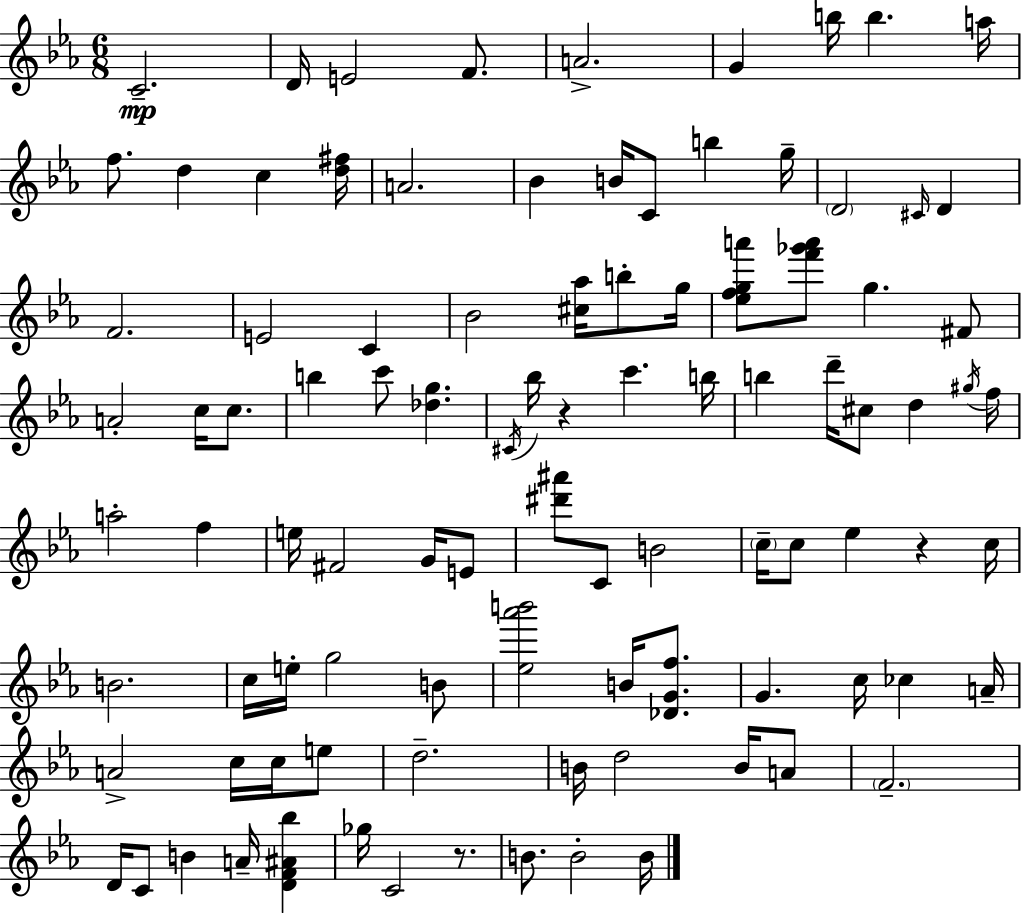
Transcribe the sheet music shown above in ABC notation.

X:1
T:
M:6/8
L:1/8
K:Eb
!mp!!tenuto!C6 | D/2 =E4 F3/2 | !accent!=A6 | G2 =b/2 =b3 =a/2 |
f3/2 d2 c2 [d^f]/2 | =A6 | B2 =B/2 C =b2 !tenuto!g/2 | D4 {^C/2} D2 |
F6 | =E4 C2 | B4 [^ca]/2 .=b g/2 | [efg=a'] [f'_g'=a'] =g3 ^F |
.=A4 c/2 c3/2 | =b2 c' [_dg]3 | {/^C/2} b/2 z2 =c'3 =b/2 | =b2 !tenuto!d'/2 ^c d2 {/^g/2} f/2 |
.=a4 f2 | =e/2 ^F4 G/2 =E | [^d'^a'] C =B4 | !tenuto!c/2 c e2 z2 c/2 |
=B6 | c/2 .=e/2 g4 =B | [ea'=b']4 =B/2 [_DGf]3/2 | G3 c/2 _c2 !tenuto!=A/2 |
!accent!=A4 c/2 c/2 =e | !tenuto!d6 | =B/2 d4 =B/2 =A | !tenuto!F6 |
D/2 C =B2 !tenuto!=A/2 [DF^A_b]2 | _g/2 C4 z3/2 | =B3/2 .=B4 =B/2 |]